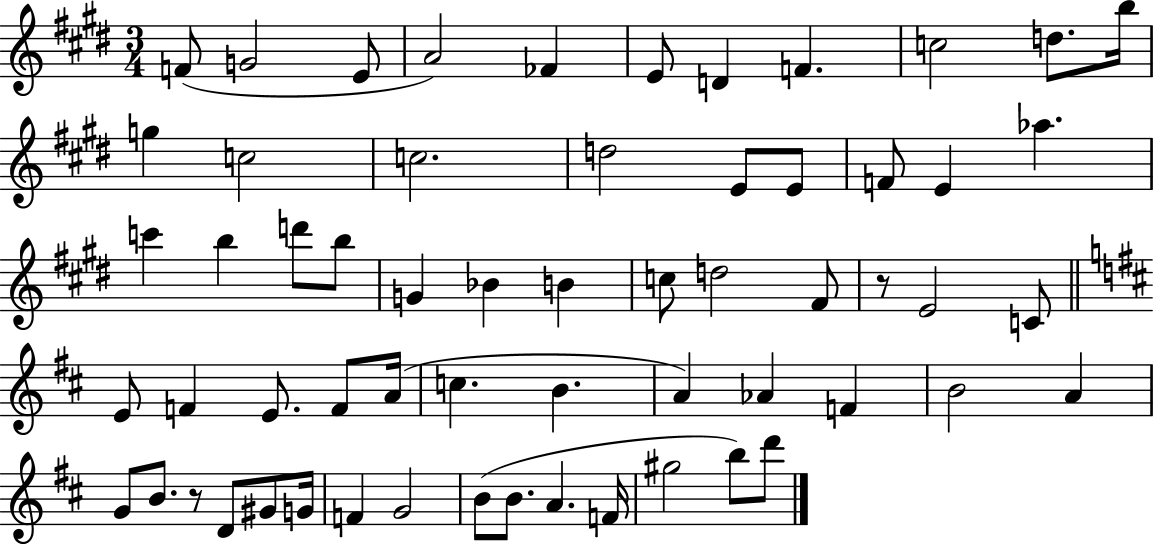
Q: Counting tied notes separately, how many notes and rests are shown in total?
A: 60